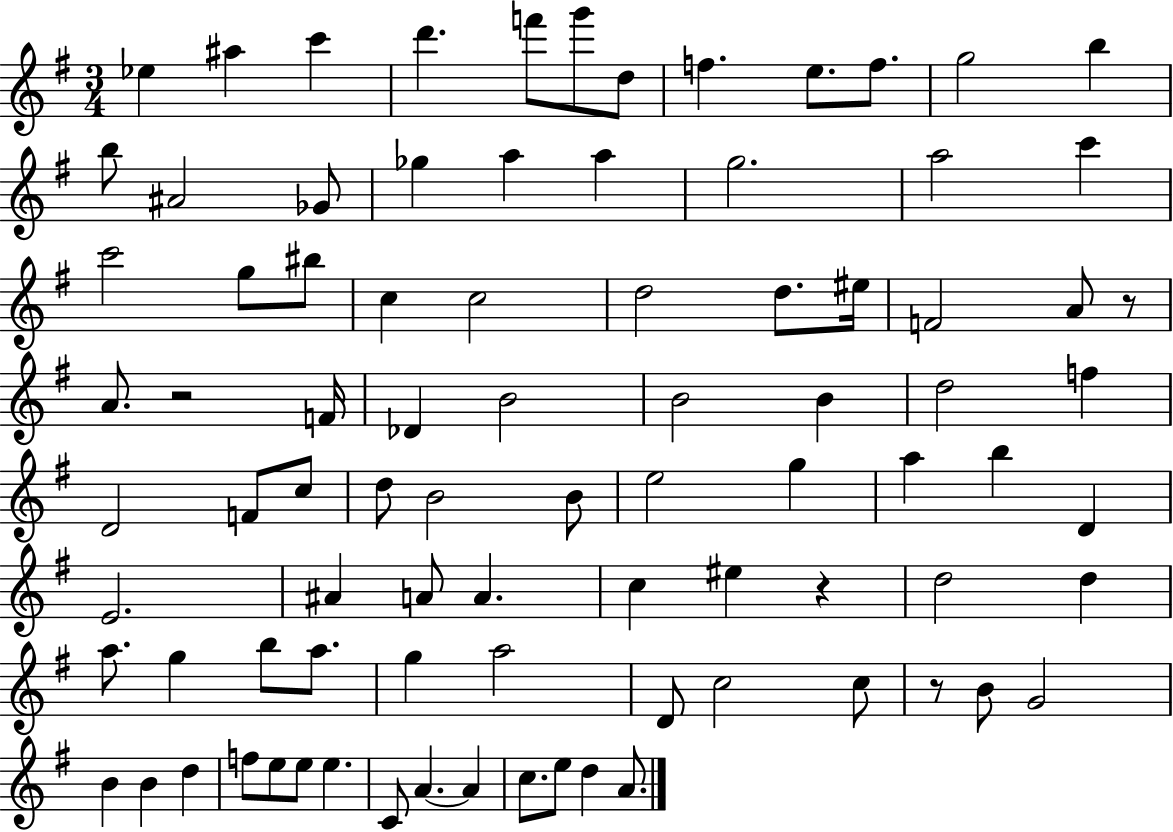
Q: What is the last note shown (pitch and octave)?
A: A4